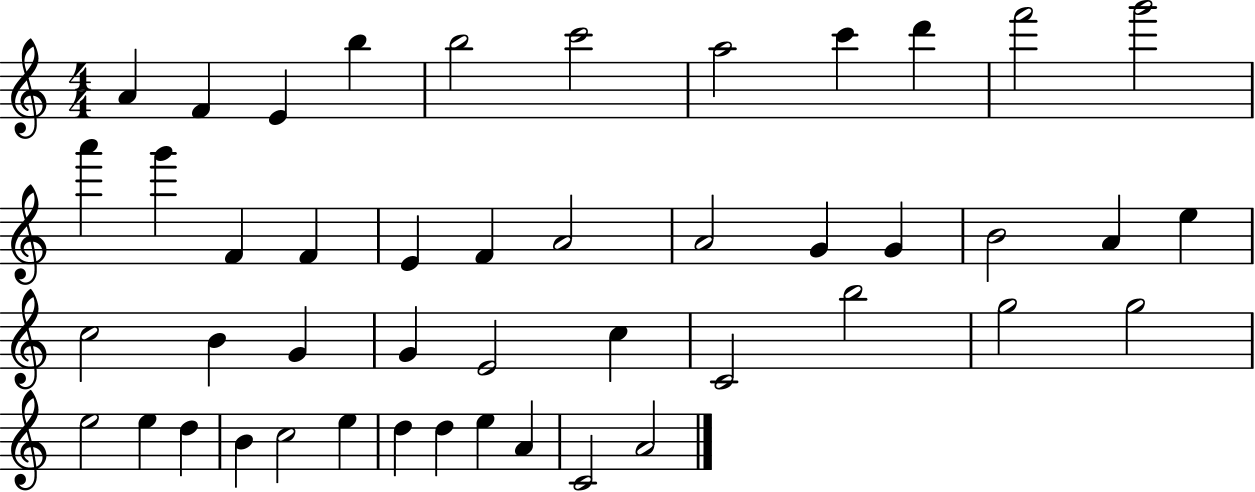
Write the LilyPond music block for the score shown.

{
  \clef treble
  \numericTimeSignature
  \time 4/4
  \key c \major
  a'4 f'4 e'4 b''4 | b''2 c'''2 | a''2 c'''4 d'''4 | f'''2 g'''2 | \break a'''4 g'''4 f'4 f'4 | e'4 f'4 a'2 | a'2 g'4 g'4 | b'2 a'4 e''4 | \break c''2 b'4 g'4 | g'4 e'2 c''4 | c'2 b''2 | g''2 g''2 | \break e''2 e''4 d''4 | b'4 c''2 e''4 | d''4 d''4 e''4 a'4 | c'2 a'2 | \break \bar "|."
}